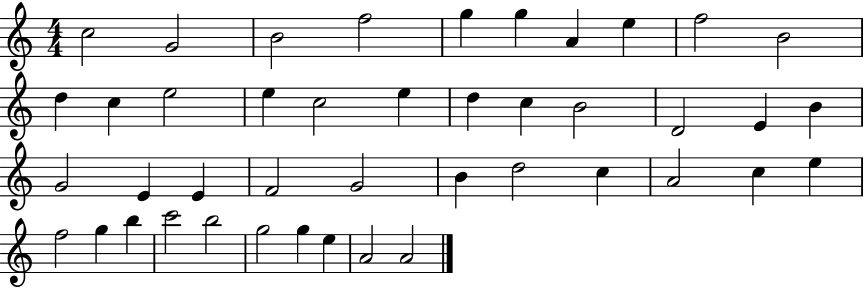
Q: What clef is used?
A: treble